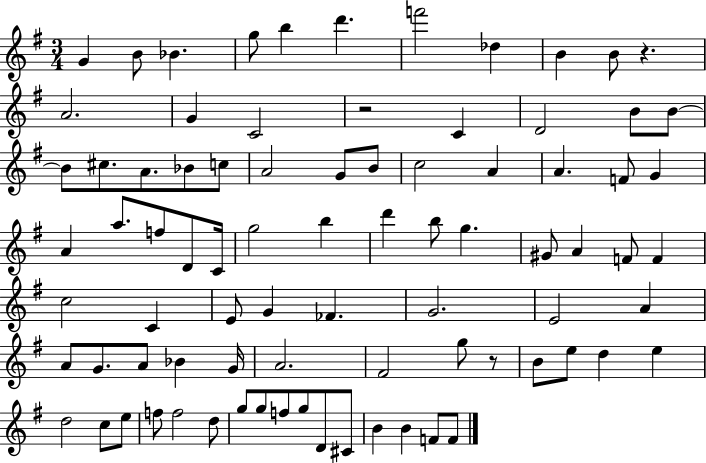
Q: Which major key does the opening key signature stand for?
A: G major